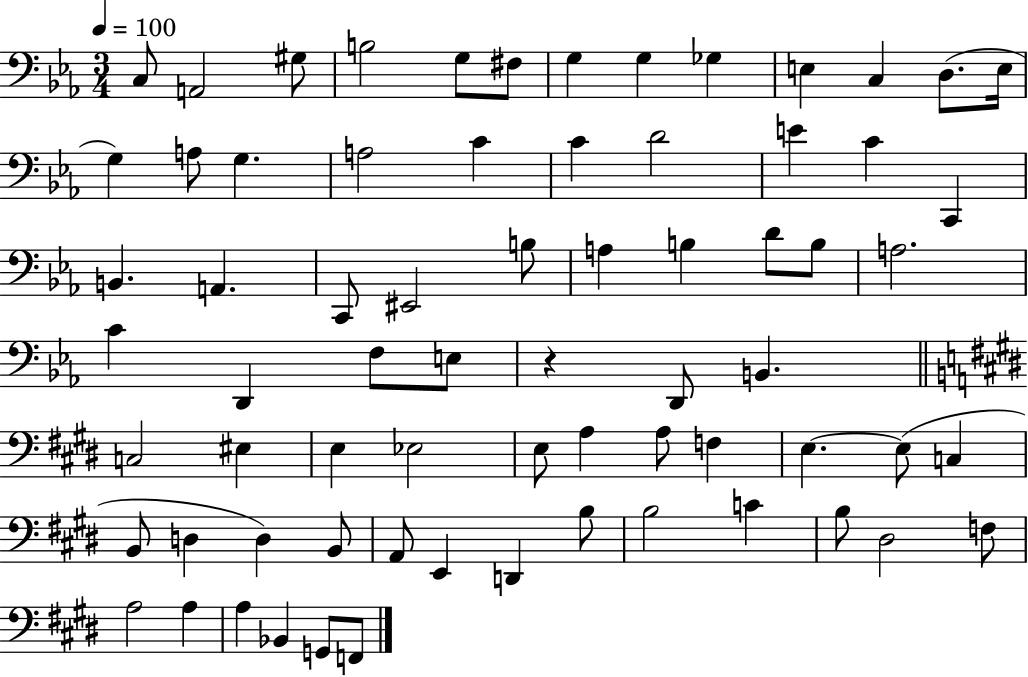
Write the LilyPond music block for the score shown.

{
  \clef bass
  \numericTimeSignature
  \time 3/4
  \key ees \major
  \tempo 4 = 100
  c8 a,2 gis8 | b2 g8 fis8 | g4 g4 ges4 | e4 c4 d8.( e16 | \break g4) a8 g4. | a2 c'4 | c'4 d'2 | e'4 c'4 c,4 | \break b,4. a,4. | c,8 eis,2 b8 | a4 b4 d'8 b8 | a2. | \break c'4 d,4 f8 e8 | r4 d,8 b,4. | \bar "||" \break \key e \major c2 eis4 | e4 ees2 | e8 a4 a8 f4 | e4.~ e8( c4 | \break b,8 d4 d4) b,8 | a,8 e,4 d,4 b8 | b2 c'4 | b8 dis2 f8 | \break a2 a4 | a4 bes,4 g,8 f,8 | \bar "|."
}